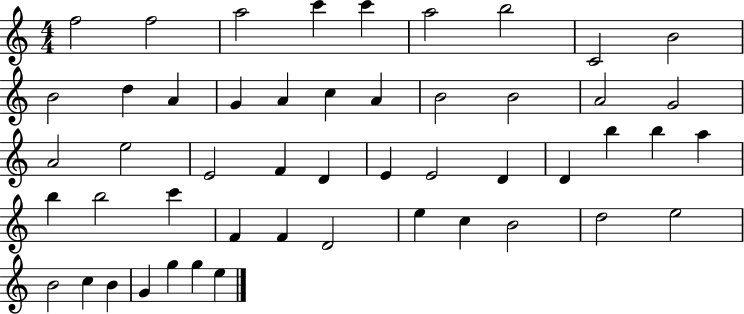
F5/h F5/h A5/h C6/q C6/q A5/h B5/h C4/h B4/h B4/h D5/q A4/q G4/q A4/q C5/q A4/q B4/h B4/h A4/h G4/h A4/h E5/h E4/h F4/q D4/q E4/q E4/h D4/q D4/q B5/q B5/q A5/q B5/q B5/h C6/q F4/q F4/q D4/h E5/q C5/q B4/h D5/h E5/h B4/h C5/q B4/q G4/q G5/q G5/q E5/q